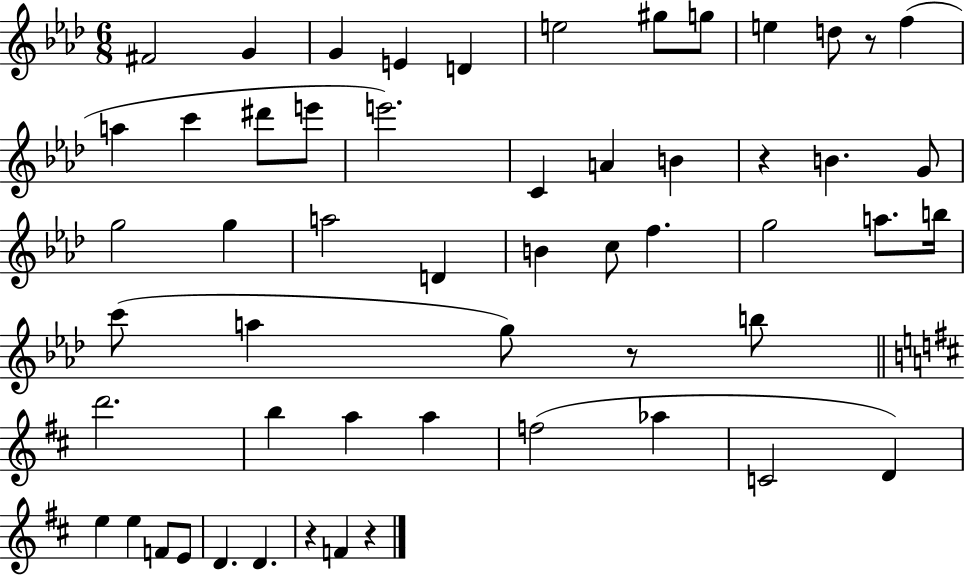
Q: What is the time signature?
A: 6/8